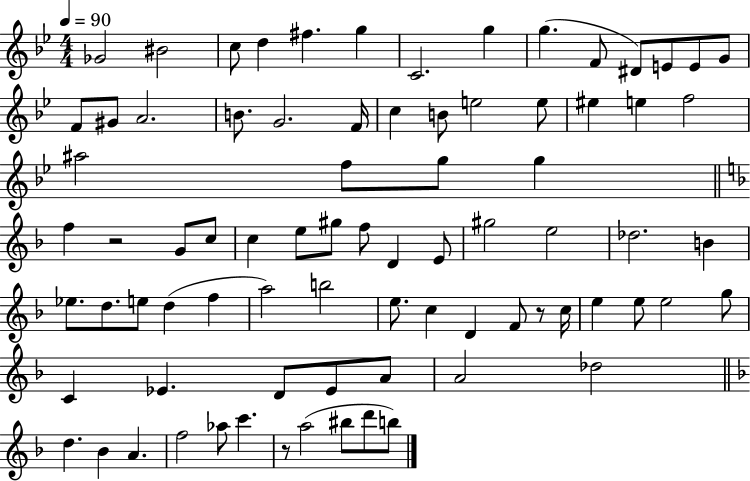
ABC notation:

X:1
T:
M:4/4
L:1/8
Q:1/4=90
K:Bb
_G4 ^B4 | c d2 ^f3 g2 | C6 g2 | (g3 F ^D) =E =E G |
F ^G A6 | =B3/2 G6 F/2 | c2 =B =e4 =e | ^e2 =e2 f4 |
^a4 f g g2 ||
K:Dm
f2 z4 G c | c2 e ^g f D2 E | ^g4 e4 | _d6 =B2 |
_e3/2 d3/2 =e (d2 f2 | a4) =b4 | e3/2 c2 D2 F z c/2 | e2 e e4 g |
C2 _E3 D _E A | A4 _d4 ||
K:F
d3 B2 A3 | f4 _a c'3 | z (a4 ^b d' =b) |]